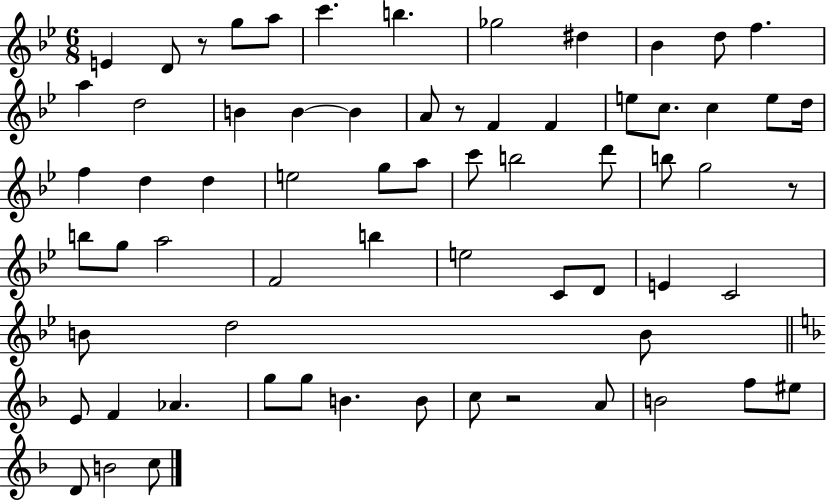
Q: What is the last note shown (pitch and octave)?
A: C5